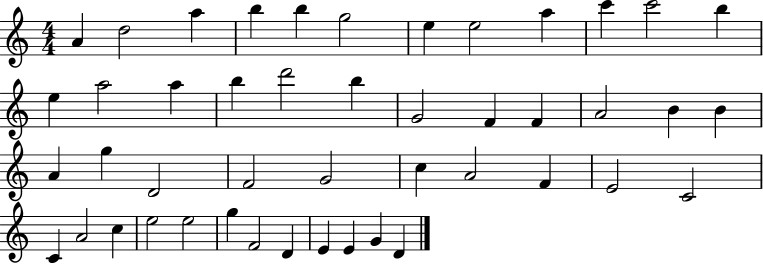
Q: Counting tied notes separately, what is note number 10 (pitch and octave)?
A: C6